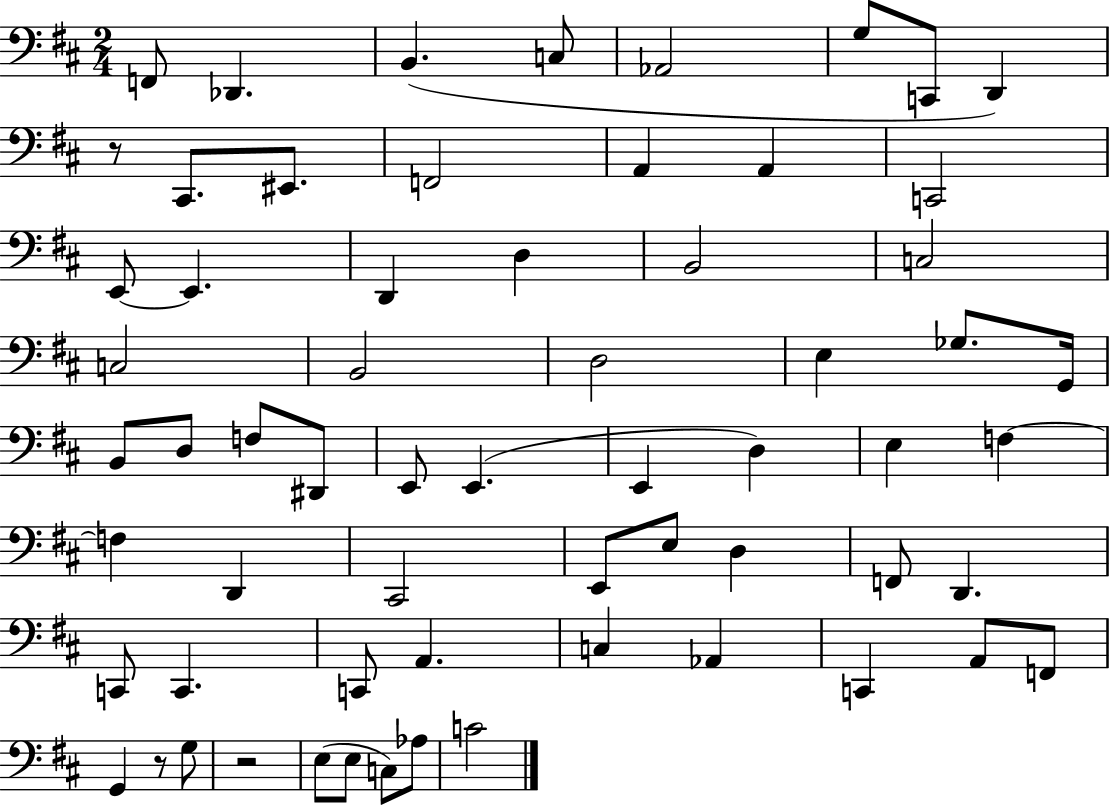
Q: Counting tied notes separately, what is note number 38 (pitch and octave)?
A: D2